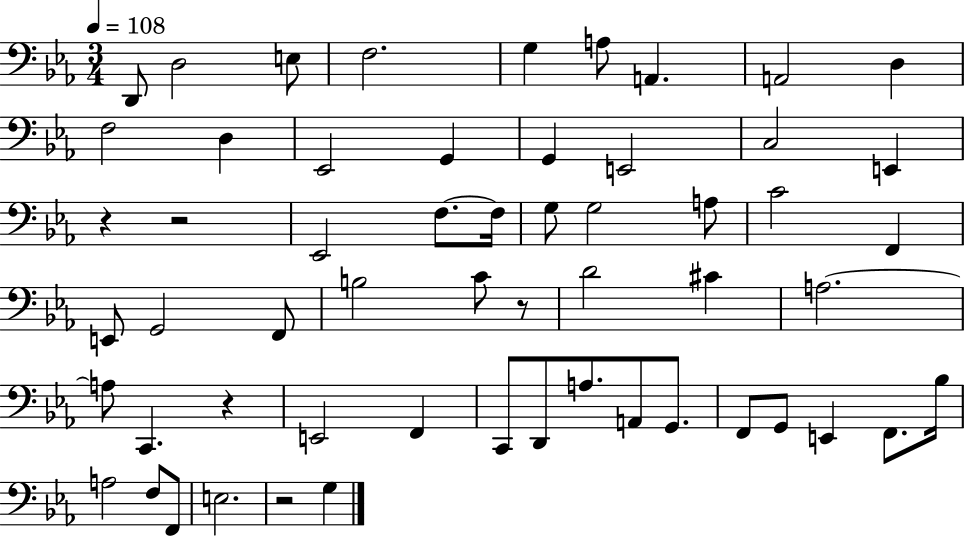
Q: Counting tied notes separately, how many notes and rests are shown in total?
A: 57